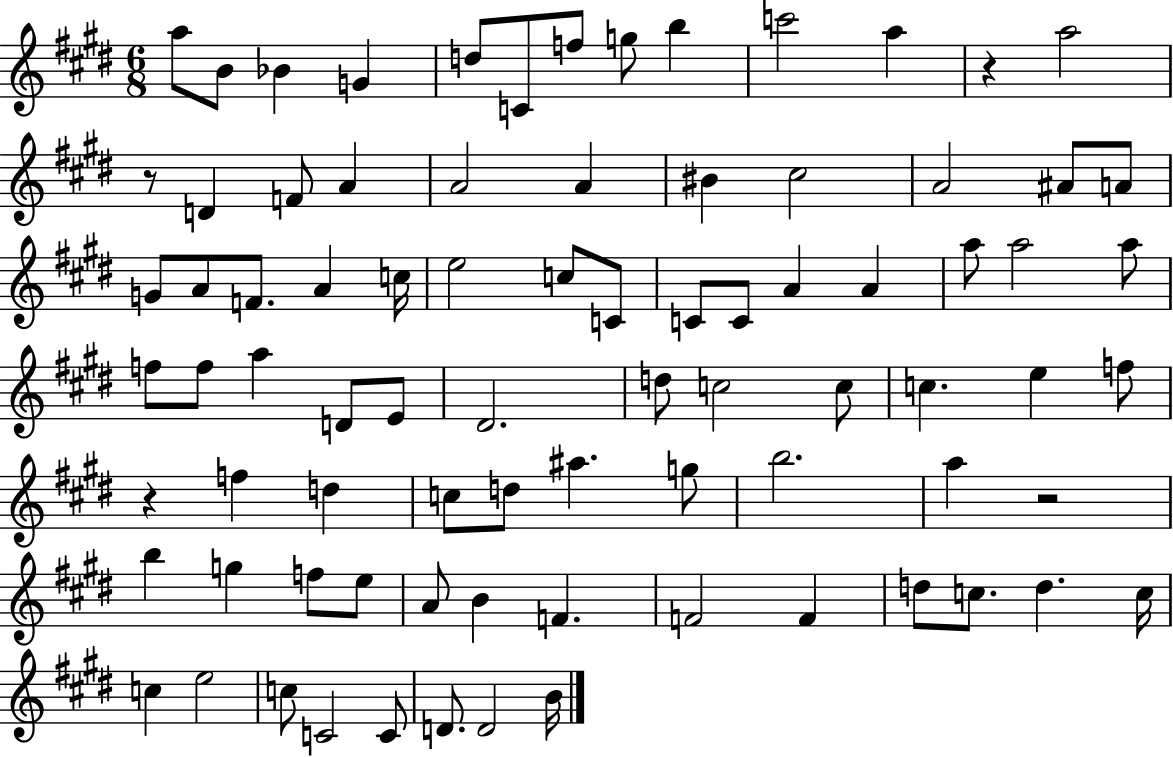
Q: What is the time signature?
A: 6/8